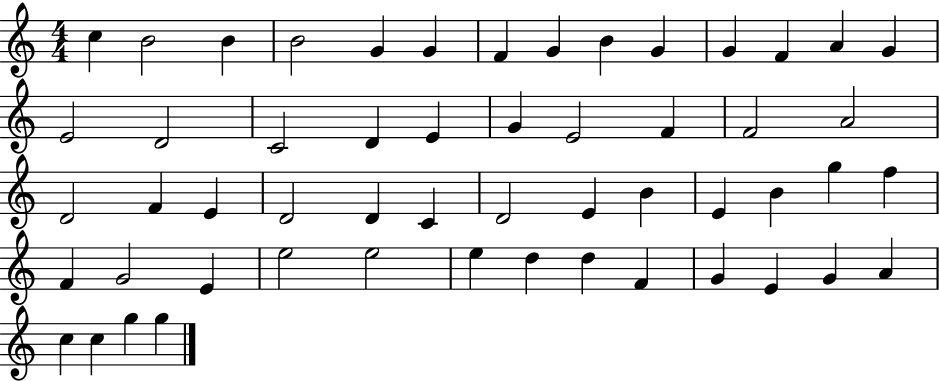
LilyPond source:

{
  \clef treble
  \numericTimeSignature
  \time 4/4
  \key c \major
  c''4 b'2 b'4 | b'2 g'4 g'4 | f'4 g'4 b'4 g'4 | g'4 f'4 a'4 g'4 | \break e'2 d'2 | c'2 d'4 e'4 | g'4 e'2 f'4 | f'2 a'2 | \break d'2 f'4 e'4 | d'2 d'4 c'4 | d'2 e'4 b'4 | e'4 b'4 g''4 f''4 | \break f'4 g'2 e'4 | e''2 e''2 | e''4 d''4 d''4 f'4 | g'4 e'4 g'4 a'4 | \break c''4 c''4 g''4 g''4 | \bar "|."
}